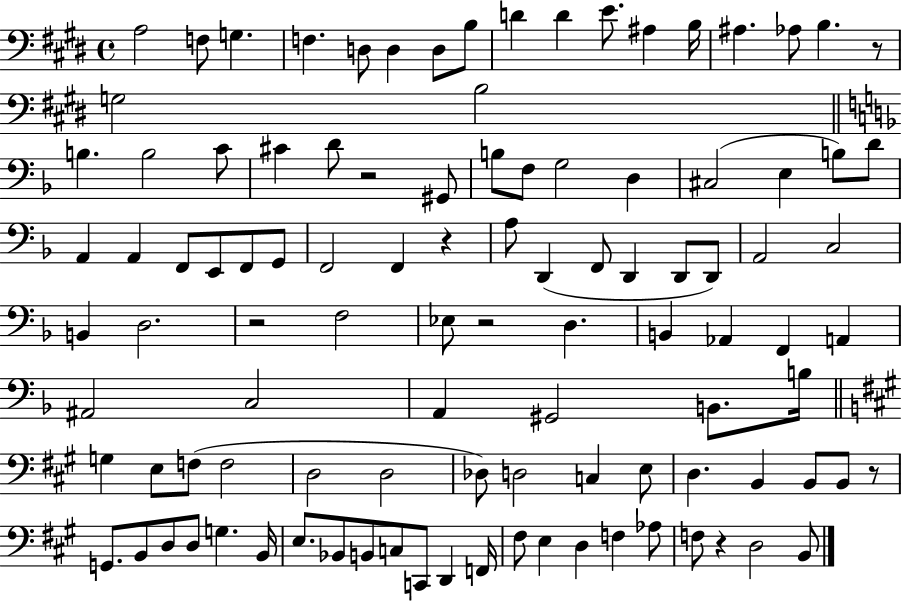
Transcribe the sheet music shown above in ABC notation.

X:1
T:
M:C
L:1/8
K:E clef=bass
A,4 =F, =G,3 | =F,3 =D, =D,2 =D, B, | =D2 =D2 E3/2 ^A,2 B,/2 | ^A,3 _A, B,3 z |
=G,4 B,4 ||
K:Dm clef=bass
=B,3 =B,4 C | ^C2 D z4 ^G,, | =B, F, G,4 D,2 | (^C,4 E,2 =B,) D |
A,,2 A,,2 F,, E,, F,, G,, | F,,4 F,,2 z2 | A, (D,,2 F,, D,,2 D,, D,,) | A,,4 C,4 |
=B,,2 D,6 | z4 F,4 | _E, z4 D,3 | =B,,2 _A,,2 F,,2 =A,,2 |
^A,,4 C,4 | A,,2 ^G,,4 =B,,3/2 =B,/2 ||
K:A clef=bass
=G,2 E, (=F, =F,4 | D,4 D,4 | _D,) =D,4 =C,2 E, | D,3 B,,2 B,, B,, z |
=G,,3/2 B,, D, D, =G,3 B,,/2 | E,3/2 _B,, =B,, =C, =C,, D,,2 =F,,/2 | F, E,2 D,2 =F,2 _A, | =F, z2 D,4 B,, |]